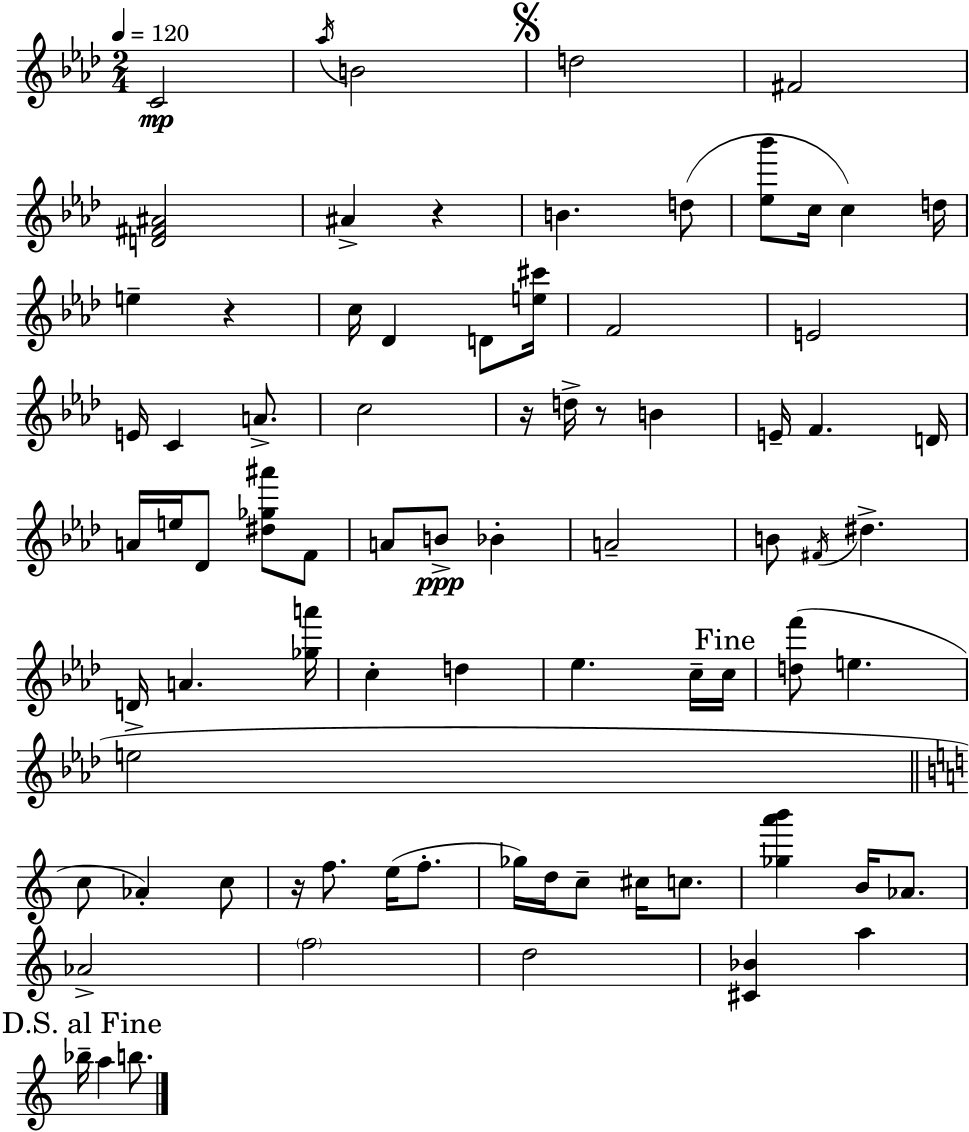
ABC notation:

X:1
T:
M:2/4
L:1/8
Q:1/4=120
K:Ab
!mp!C4 | {/a/2} =B4 !segno!| =d4 | ^F4 |
[=D^F^A]4 | !accent!^A2 z2 | =B3 (=d | [eb'] c/2 c2) =d/2 |
!tenuto!=e2 z2 | c/2 D2 =D [=e^c']/2 | F4 | =E4 |
=E/2 C2 !accent!=A3/2 | c4 | z/2 !accent!=d/2 z =B2 | !tenuto!=E/2 F3 =D/2 |
=A/2 =e/2 D [^d_g^a'] F | =A !ppp!!accent!=B ._B2 | !tenuto!=A4 | =B {/^F/2} !accent!^d3 |
=D/2 =A3 [_g=a']/2 | .c2 =d2 | e3 !tenuto!c/2 c/2 "^Fine"| ([=df'] =e3 |
!accent!=e4 ||
K:C
c ._A2) c | z/2 f3/2 (e/2 .f3/2 | _g/2) d/2 !tenuto!c ^c/2 =c3/2 | [_ga'b']2 B/2 _A3/2 |
!accent!_A4 | f4 | d4 | [^C_B]2 a2 |
!tenuto!_b/2 a2 =b3/2 "^D.S. al Fine"|]